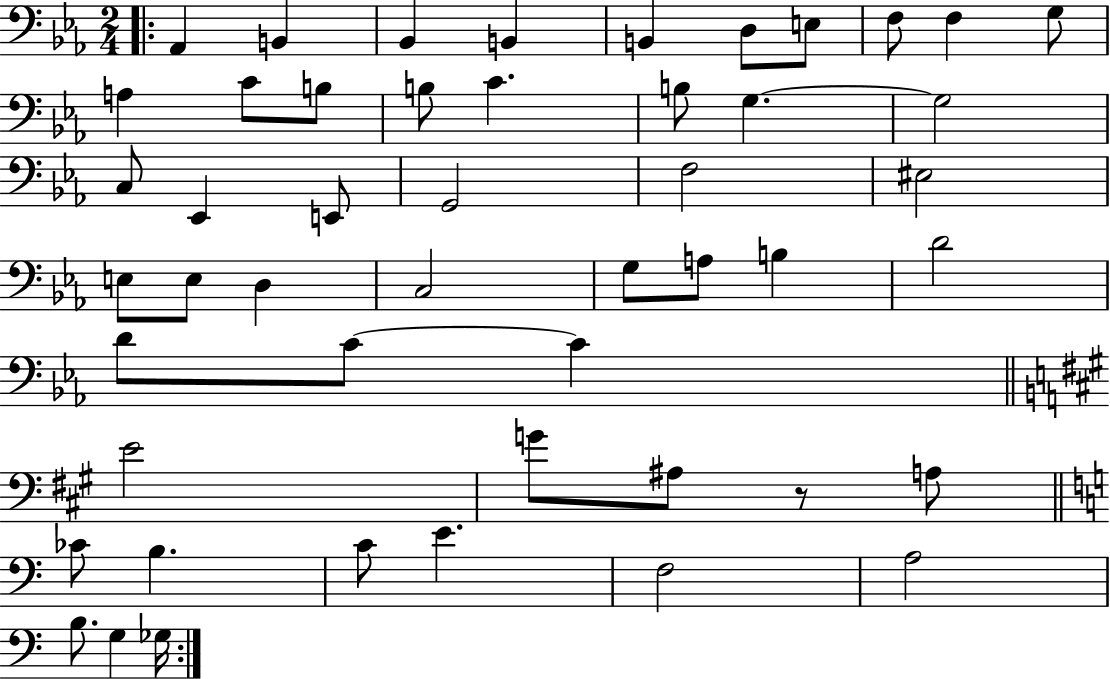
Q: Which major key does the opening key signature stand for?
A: Eb major